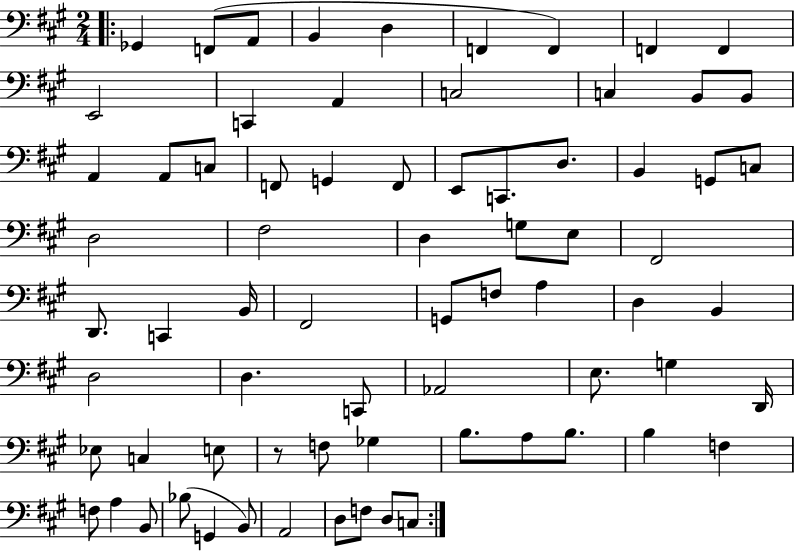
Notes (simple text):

Gb2/q F2/e A2/e B2/q D3/q F2/q F2/q F2/q F2/q E2/h C2/q A2/q C3/h C3/q B2/e B2/e A2/q A2/e C3/e F2/e G2/q F2/e E2/e C2/e. D3/e. B2/q G2/e C3/e D3/h F#3/h D3/q G3/e E3/e F#2/h D2/e. C2/q B2/s F#2/h G2/e F3/e A3/q D3/q B2/q D3/h D3/q. C2/e Ab2/h E3/e. G3/q D2/s Eb3/e C3/q E3/e R/e F3/e Gb3/q B3/e. A3/e B3/e. B3/q F3/q F3/e A3/q B2/e Bb3/e G2/q B2/e A2/h D3/e F3/e D3/e C3/e